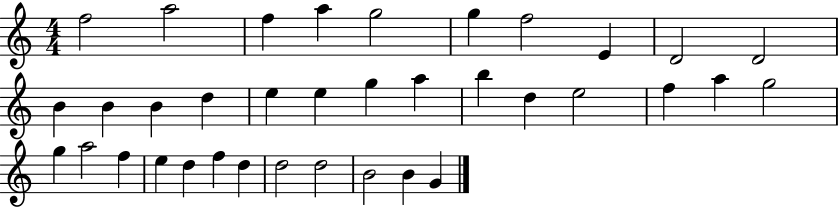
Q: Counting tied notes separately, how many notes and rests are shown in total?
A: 36